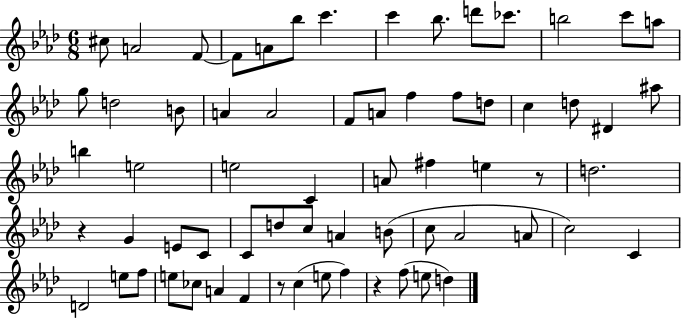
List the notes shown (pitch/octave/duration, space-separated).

C#5/e A4/h F4/e F4/e A4/e Bb5/e C6/q. C6/q Bb5/e. D6/e Cb6/e. B5/h C6/e A5/e G5/e D5/h B4/e A4/q A4/h F4/e A4/e F5/q F5/e D5/e C5/q D5/e D#4/q A#5/e B5/q E5/h E5/h C4/q A4/e F#5/q E5/q R/e D5/h. R/q G4/q E4/e C4/e C4/e D5/e C5/e A4/q B4/e C5/e Ab4/h A4/e C5/h C4/q D4/h E5/e F5/e E5/e Cb5/e A4/q F4/q R/e C5/q E5/e F5/q R/q F5/e E5/e D5/q